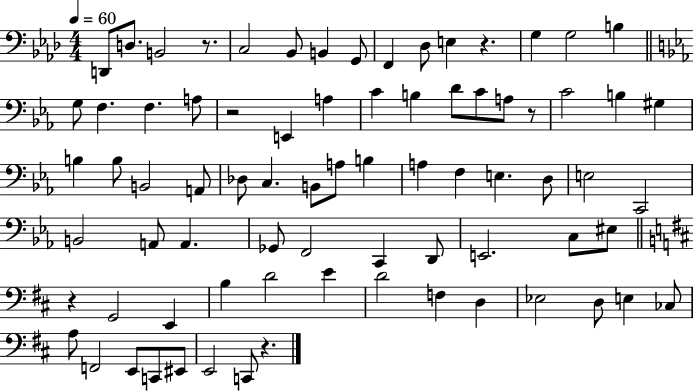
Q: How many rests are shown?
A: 6